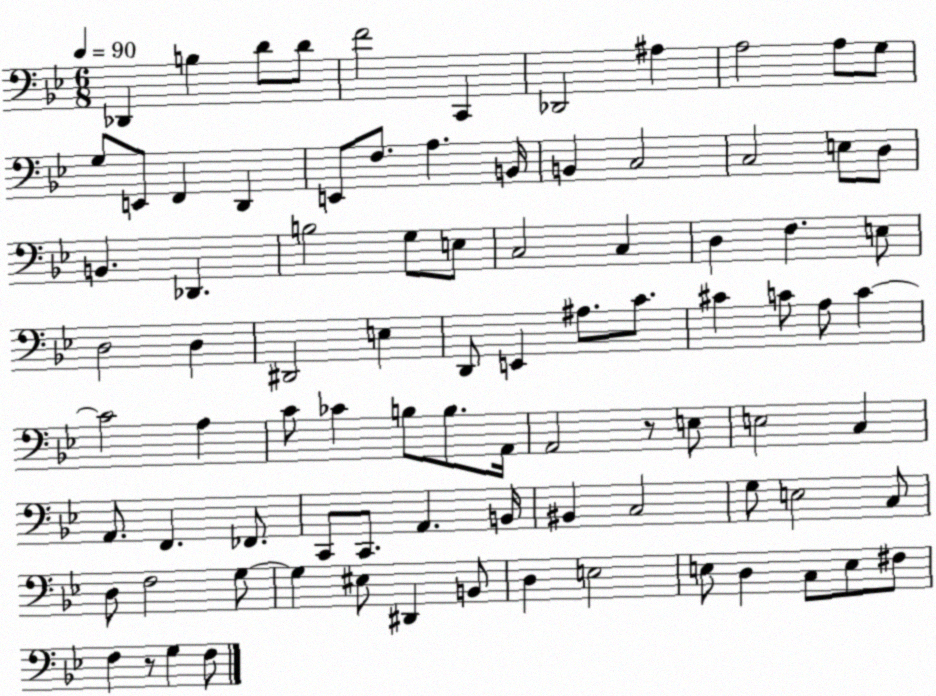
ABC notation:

X:1
T:
M:6/8
L:1/8
Q:1/4=90
K:Bb clef=bass
_D,,2 =B,2 =D =D | F4 C,,2 | _D,,4 ^A,2 | A,4 A, G, |
G, =E,, F,,2 D,,2 | =E,, F,3/2 A,3 =B,,/2 | =B,,2 C,4 | C,4 =E, D, |
=B,,3 _D,,3 | =B,4 G, =E, | C,4 C,2 | D,2 F,3 =E, |
D,4 D,2 | ^D,,4 =E,2 | D,, =E,,2 ^A,3/2 C3/2 | ^C2 =C A, =C2- |
C4 A,2 | C _C2 =B, =B,3/2 A,,/2 | A,,4 z =E, | =E,4 C,2 |
A,,3/2 F,,3 _F,,3/2 | C,, C,,3/2 A,,3 =B,,/2 | ^B,,2 C,4 | G, =E,4 C, |
D, F,4 G,- | G,2 ^E, ^D,,2 =B,, | D,2 =E,4 | =E, D,2 C, =E, ^F, |
F,2 z G,2 F, |]